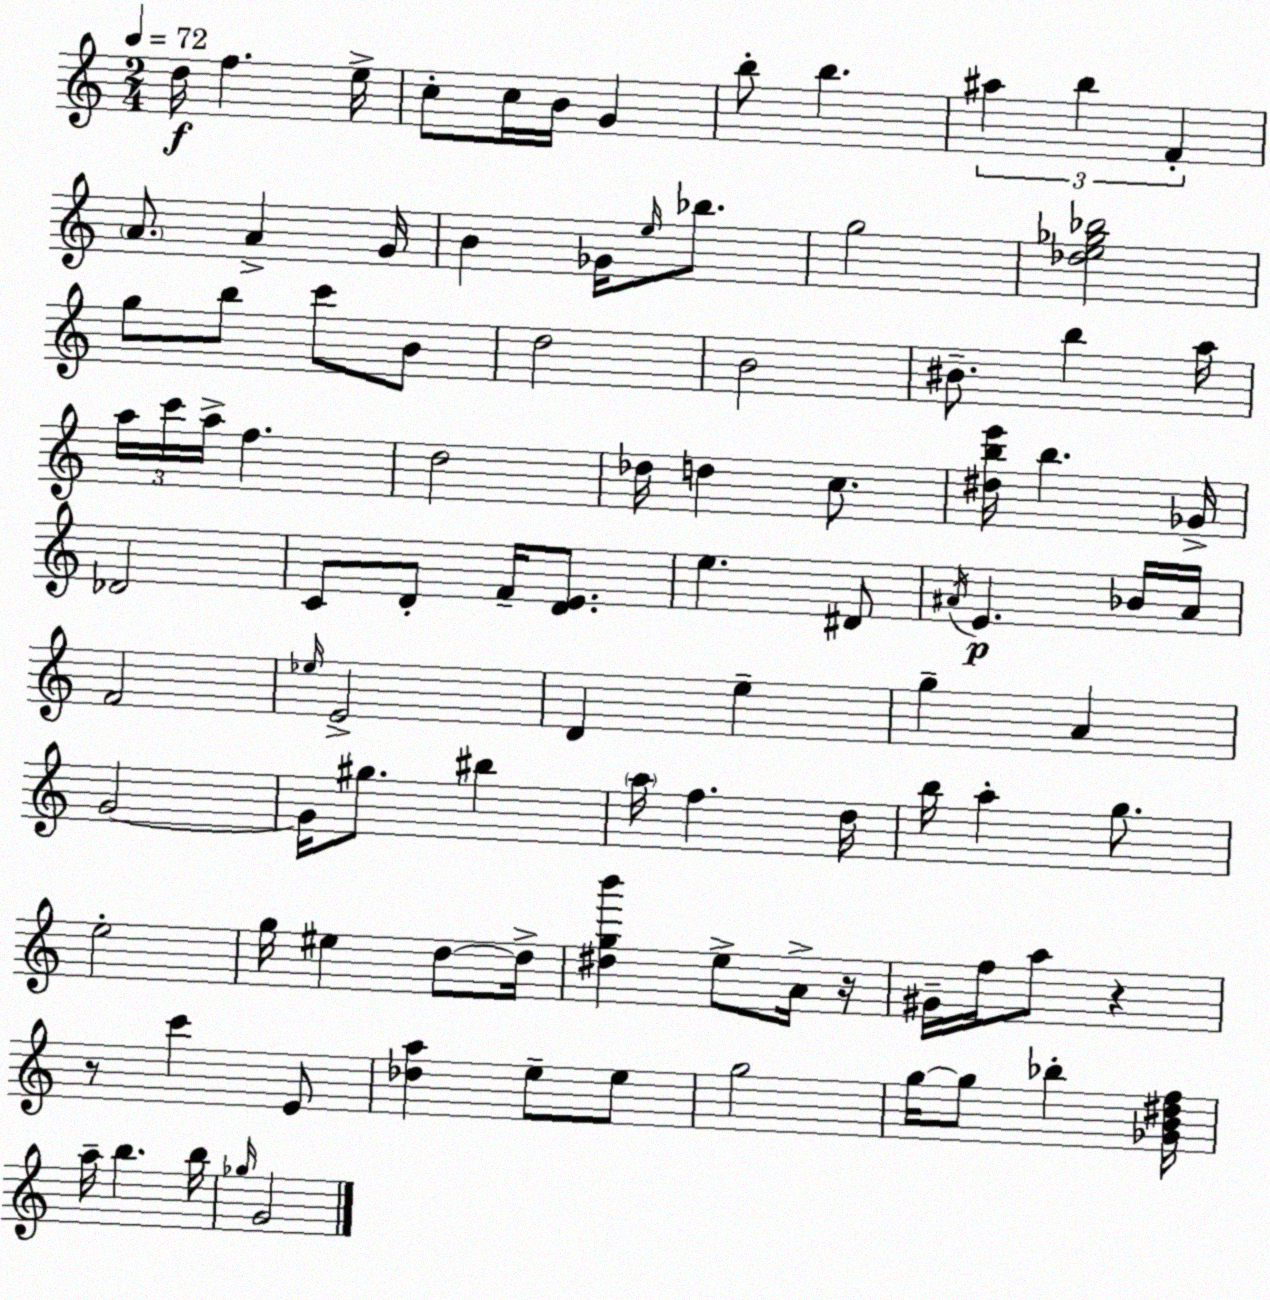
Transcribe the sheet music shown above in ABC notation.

X:1
T:
M:2/4
L:1/8
Q:1/4=72
K:Am
!f!d/2 f3 !accent!e/2 | .c c/2 B/2 G2 | .b b3 | (3^a2 b2 .F2 |
A3/2 !accent!A2 G/2 | B2 _G/2 {e/2} _b3/2 | g4 | [_de_g_b]4 |
g b c' B | d4 | B4 | !tenuto!^B3/2 =b2 a/2 |
(3a/2 c'/2 !accent!a/2 f3 | d4 | _d/2 =d2 c3/2 | [^dbe']/2 b3 !accent!_G/2 |
_D4 | C .D !tenuto!F/2 [DE]3/2 | e3 ^D | {/^A/2} !p!E3 _B/2 ^A/2 |
F4 | {_e/2} !accent!=E4 | D2 !tenuto!e2 | !tenuto!g2 A2 |
G4- | G/2 ^g3/2 ^b2 | a/2 f3 d/2 | b/2 .a2 g3/2 |
.e4 | g/2 ^e2 d- !accent!d/2 | [^dgb']2 !accent!e !accent!A/2 z/2 | !tenuto!^G/2 f/2 a z2 |
z c'2 E | [_da]2 !tenuto!e e | g4 | g/2- g ._b2 [_G=B^df]/2 |
!tenuto!a/2 b3 b/2 | {_g/2} =G4 |]